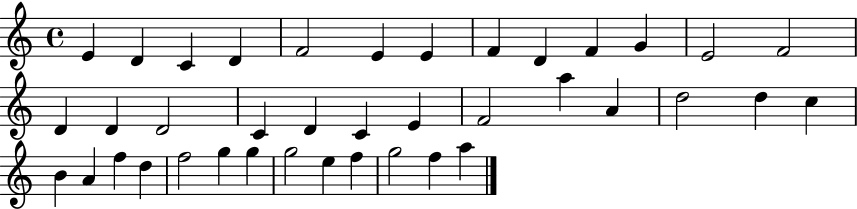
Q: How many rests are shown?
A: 0